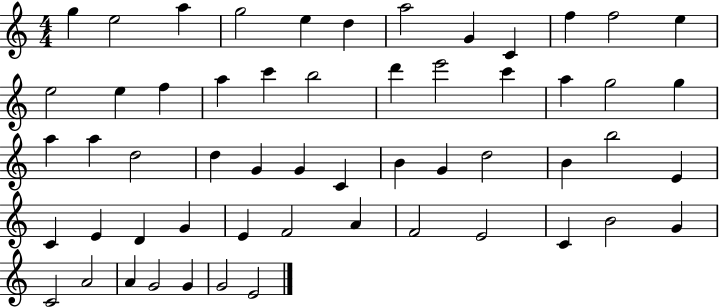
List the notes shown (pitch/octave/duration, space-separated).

G5/q E5/h A5/q G5/h E5/q D5/q A5/h G4/q C4/q F5/q F5/h E5/q E5/h E5/q F5/q A5/q C6/q B5/h D6/q E6/h C6/q A5/q G5/h G5/q A5/q A5/q D5/h D5/q G4/q G4/q C4/q B4/q G4/q D5/h B4/q B5/h E4/q C4/q E4/q D4/q G4/q E4/q F4/h A4/q F4/h E4/h C4/q B4/h G4/q C4/h A4/h A4/q G4/h G4/q G4/h E4/h